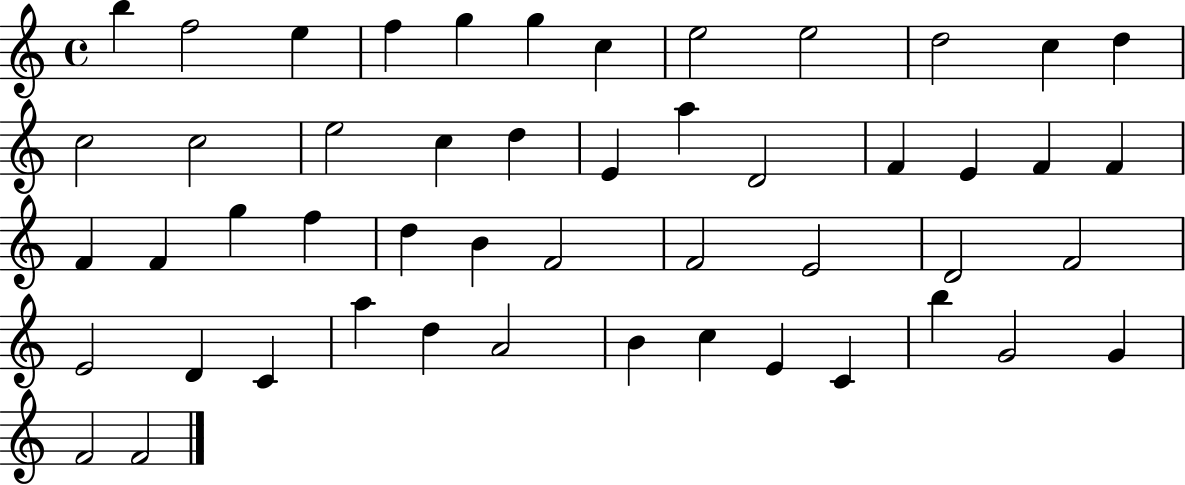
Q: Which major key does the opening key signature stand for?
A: C major